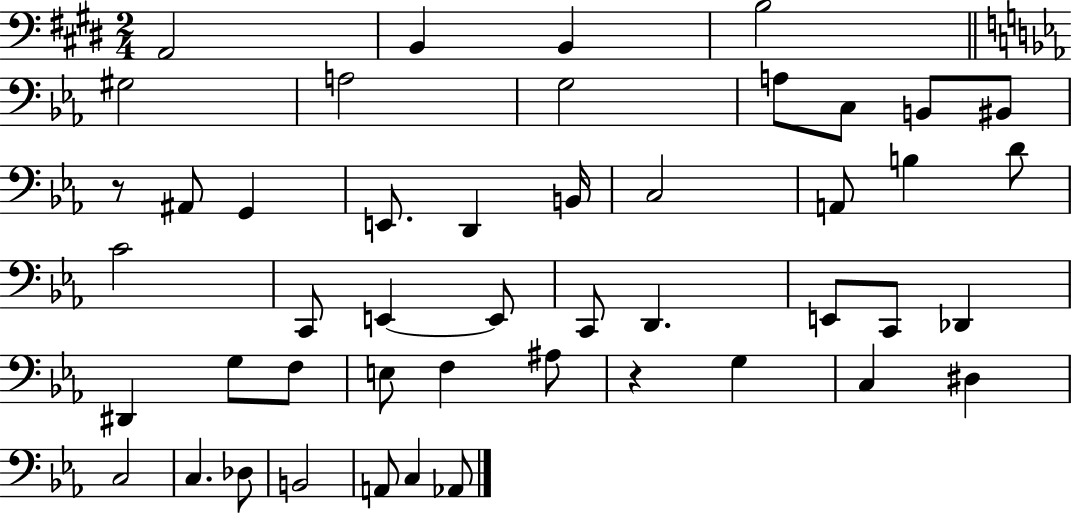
X:1
T:
M:2/4
L:1/8
K:E clef=bass
A,,4 | B,,2 B,,2 | B,4 ||
K:Cm clef=bass
^G,4 | =A,4 | G,4 | =A, C, =B,, ^B,, |
z ^A,, G,,2 | =E,,3/2 D,,2 =B,,/2 | C,4 | =A,, =B,2 D |
C4 | C,, =E,,2- =E,, | C,, D,,3 | =E,, C,, _D,,2 |
^D,,2 G, F, | =E, F,2 ^A, | z2 G,2 | C,2 ^D,2 |
C,4 | C,3 _D, | =B,,4 | =A,, C,2 _A,, |]